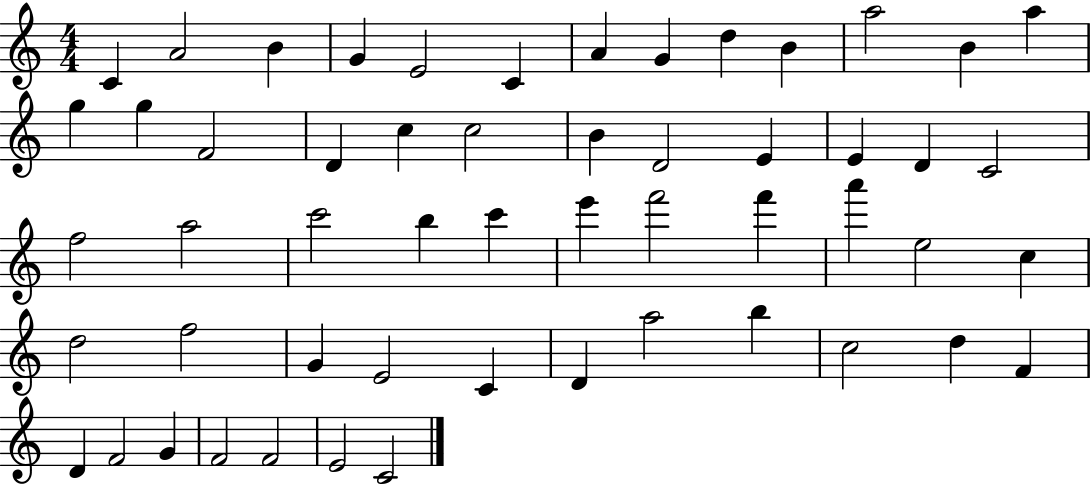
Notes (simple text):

C4/q A4/h B4/q G4/q E4/h C4/q A4/q G4/q D5/q B4/q A5/h B4/q A5/q G5/q G5/q F4/h D4/q C5/q C5/h B4/q D4/h E4/q E4/q D4/q C4/h F5/h A5/h C6/h B5/q C6/q E6/q F6/h F6/q A6/q E5/h C5/q D5/h F5/h G4/q E4/h C4/q D4/q A5/h B5/q C5/h D5/q F4/q D4/q F4/h G4/q F4/h F4/h E4/h C4/h